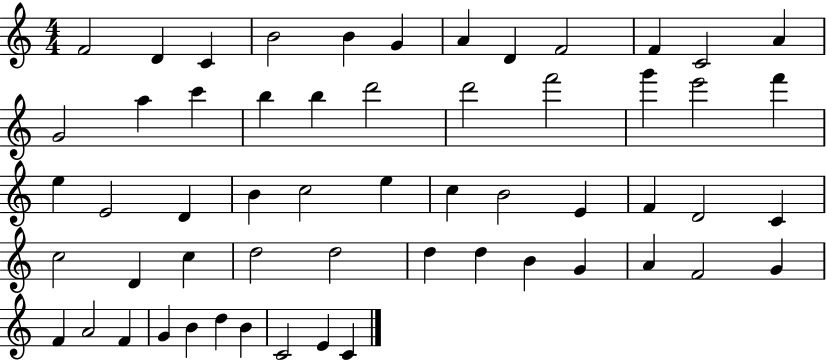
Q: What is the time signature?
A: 4/4